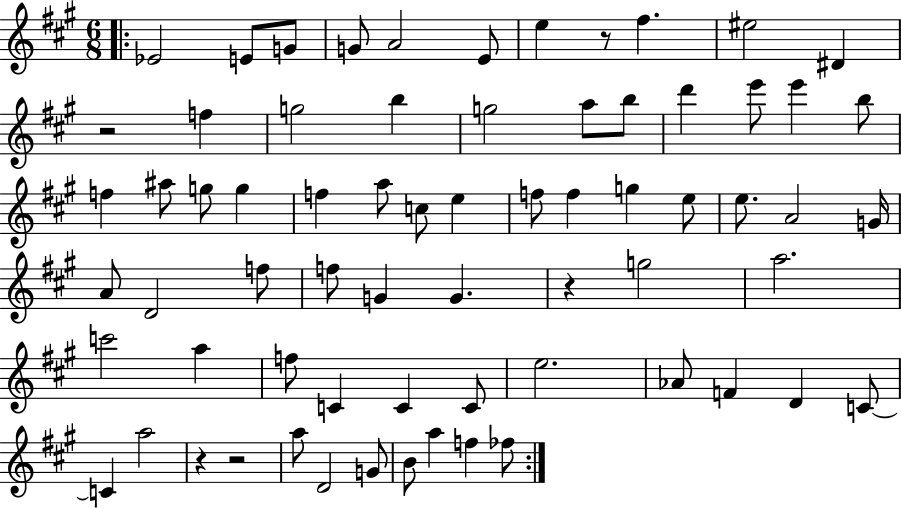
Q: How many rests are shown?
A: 5